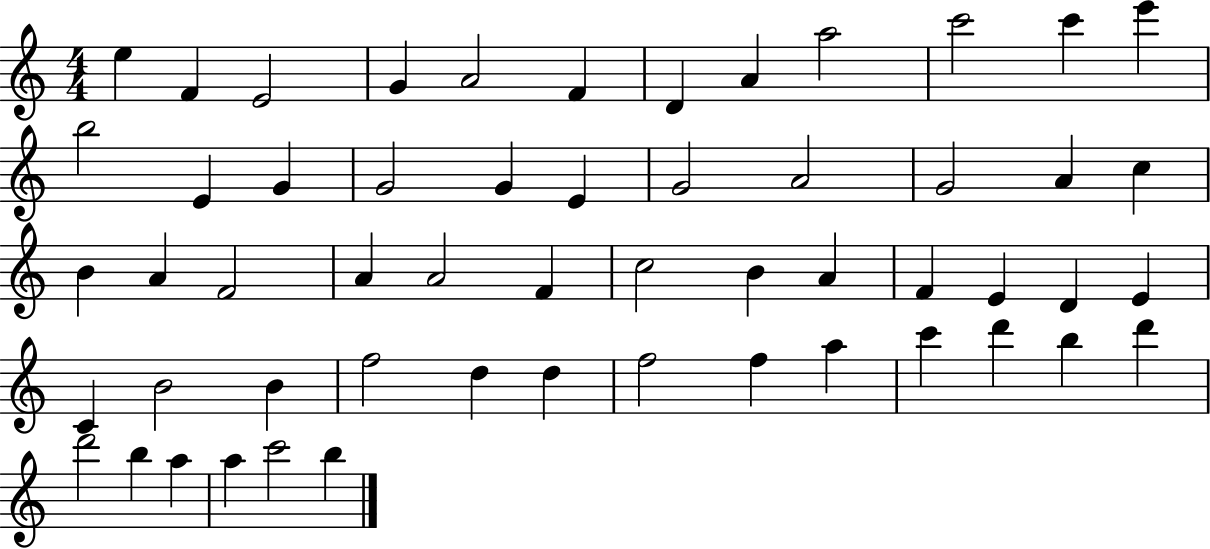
{
  \clef treble
  \numericTimeSignature
  \time 4/4
  \key c \major
  e''4 f'4 e'2 | g'4 a'2 f'4 | d'4 a'4 a''2 | c'''2 c'''4 e'''4 | \break b''2 e'4 g'4 | g'2 g'4 e'4 | g'2 a'2 | g'2 a'4 c''4 | \break b'4 a'4 f'2 | a'4 a'2 f'4 | c''2 b'4 a'4 | f'4 e'4 d'4 e'4 | \break c'4 b'2 b'4 | f''2 d''4 d''4 | f''2 f''4 a''4 | c'''4 d'''4 b''4 d'''4 | \break d'''2 b''4 a''4 | a''4 c'''2 b''4 | \bar "|."
}